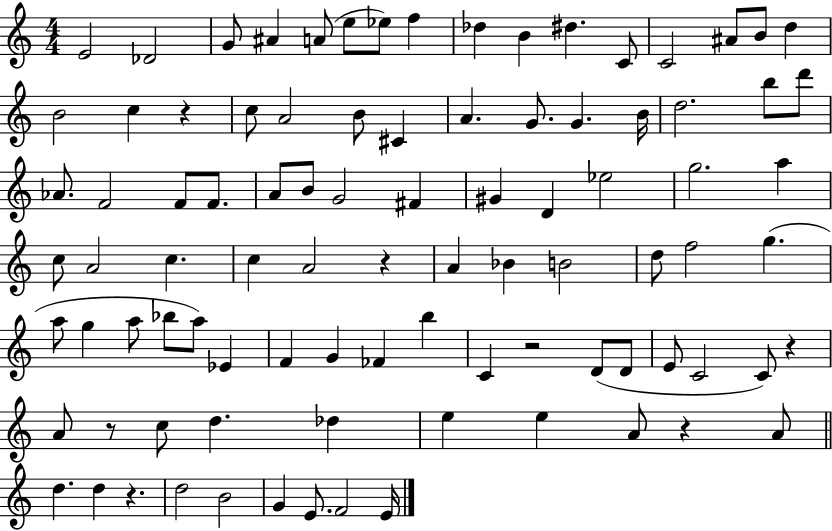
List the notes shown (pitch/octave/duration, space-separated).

E4/h Db4/h G4/e A#4/q A4/e E5/e Eb5/e F5/q Db5/q B4/q D#5/q. C4/e C4/h A#4/e B4/e D5/q B4/h C5/q R/q C5/e A4/h B4/e C#4/q A4/q. G4/e. G4/q. B4/s D5/h. B5/e D6/e Ab4/e. F4/h F4/e F4/e. A4/e B4/e G4/h F#4/q G#4/q D4/q Eb5/h G5/h. A5/q C5/e A4/h C5/q. C5/q A4/h R/q A4/q Bb4/q B4/h D5/e F5/h G5/q. A5/e G5/q A5/e Bb5/e A5/e Eb4/q F4/q G4/q Fb4/q B5/q C4/q R/h D4/e D4/e E4/e C4/h C4/e R/q A4/e R/e C5/e D5/q. Db5/q E5/q E5/q A4/e R/q A4/e D5/q. D5/q R/q. D5/h B4/h G4/q E4/e. F4/h E4/s